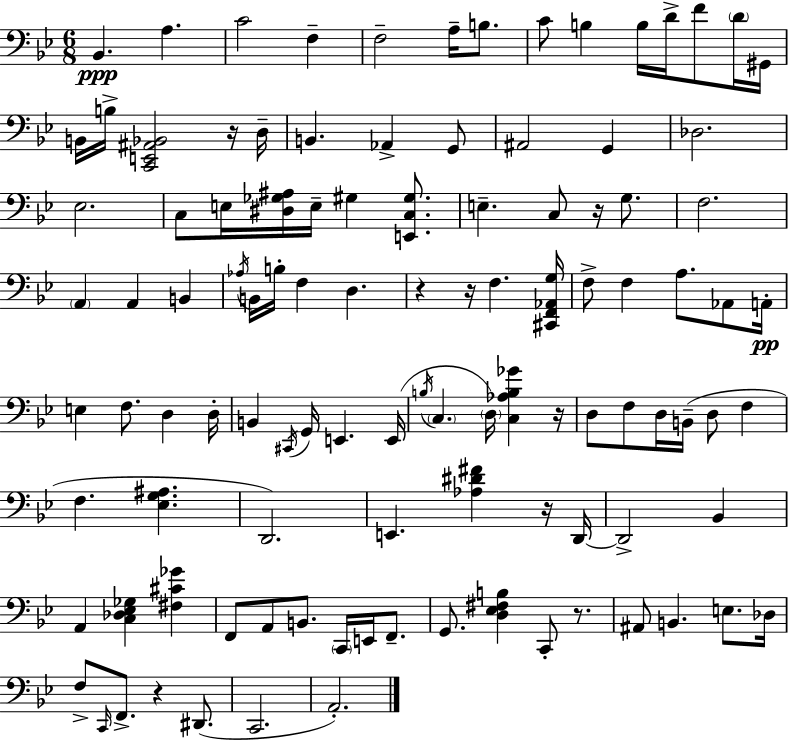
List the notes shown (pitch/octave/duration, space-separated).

Bb2/q. A3/q. C4/h F3/q F3/h A3/s B3/e. C4/e B3/q B3/s D4/s F4/e D4/s G#2/s B2/s B3/s [C2,E2,A#2,Bb2]/h R/s D3/s B2/q. Ab2/q G2/e A#2/h G2/q Db3/h. Eb3/h. C3/e E3/s [D#3,Gb3,A#3]/s E3/s G#3/q [E2,C3,G#3]/e. E3/q. C3/e R/s G3/e. F3/h. A2/q A2/q B2/q {Ab3/s} B2/s B3/s F3/q D3/q. R/q R/s F3/q. [C#2,F2,Ab2,G3]/s F3/e F3/q A3/e. Ab2/e A2/s E3/q F3/e. D3/q D3/s B2/q {C#2/s} G2/s E2/q. E2/s {B3/s} C3/q. D3/s [C3,Ab3,B3,Gb4]/q R/s D3/e F3/e D3/s B2/s D3/e F3/q F3/q. [Eb3,G3,A#3]/q. D2/h. E2/q. [Ab3,D#4,F#4]/q R/s D2/s D2/h Bb2/q A2/q [C3,Db3,Eb3,Gb3]/q [F#3,C#4,Gb4]/q F2/e A2/e B2/e. C2/s E2/s F2/e. G2/e. [D3,Eb3,F#3,B3]/q C2/e R/e. A#2/e B2/q. E3/e. Db3/s F3/e {C2/s} F2/e. R/q D#2/e. C2/h. A2/h.